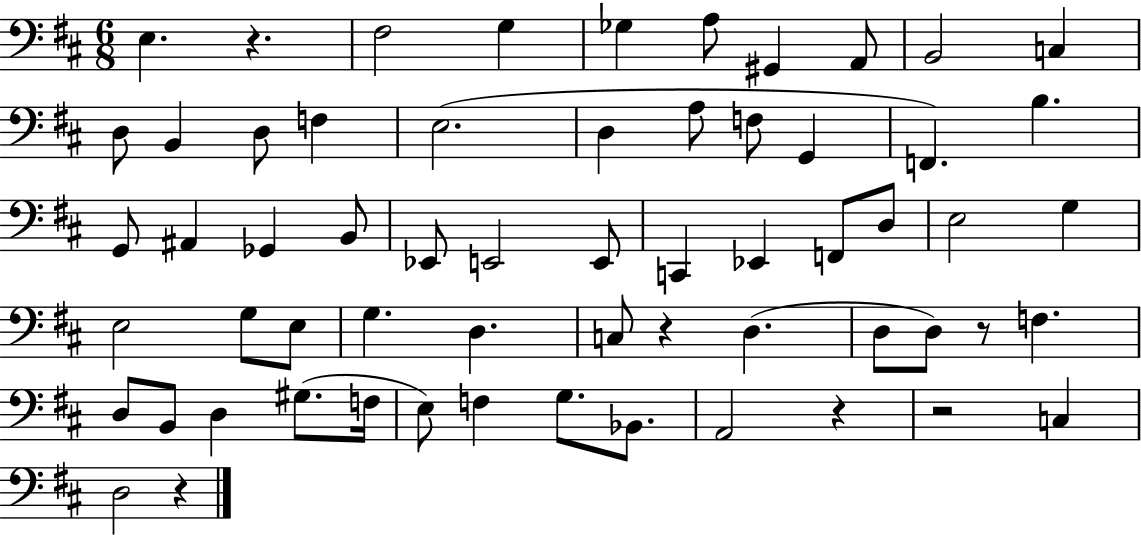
X:1
T:
M:6/8
L:1/8
K:D clef=bass
E,3 z3 | F,4 G,2 | _G,2 A, ^G,,2 A,, | B,,4 =C,2 |
D, B,,2 D, =F,2 | (E,6 | D,2 A, =F, G,,2 | =F,,3) B,3 |
G,, ^A,,2 _G,,2 B,, | _E,, =E,,4 =E,, | =C,,2 _E,,2 =F,, D, | E,4 G,2 |
E,4 G, E, | G,3 D,3 | =C, z2 (D,3 | D, D,) z =F,3 |
D, B,, D,2 (^G,3/2 =F,/2 | E,) =F,2 G,3/2 _B,,3/2 | A,,4 z2 | z4 =C,2 |
D,4 z2 |]